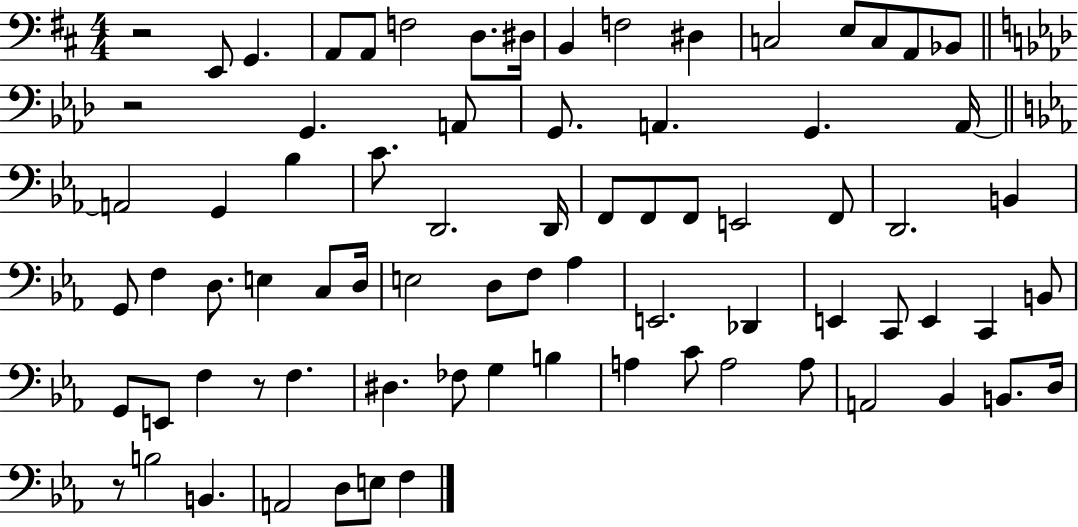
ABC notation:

X:1
T:
M:4/4
L:1/8
K:D clef=bass
z4 E,, G,,3 | A,, A,, =F,4 D,3/2 ^D,/2 | B,,2 =F,4 ^D,2 | =C,4 E, =C, A,, _B,, ||
K:Ab clef=bass
z4 G,,3 =A,, | G,,3/2 =A,,3 G,,3 =A,,/2- ||
K:Cm clef=bass
=A,,4 G,,2 B,2 | C3/2 D,,6 D,,/2 | F,, F,, F,, =E,,4 F,, | D,,6 =B,,2 |
G,, F,2 D,3/2 =E,2 C, D,/2 | =E,4 D, F, A,2 | =E,,6 _D,,2 | =E,,2 C,, =E,,2 C,,2 =B,, |
G,, =E,, F,2 z F,3 | ^D,3 _F, G,2 =B,2 | =A,2 C =A,4 =A, | =A,,4 B,,2 =B,,3/2 D,/2 |
z =B,4 =B,,3 | =A,,4 D, =E, F,2 |]